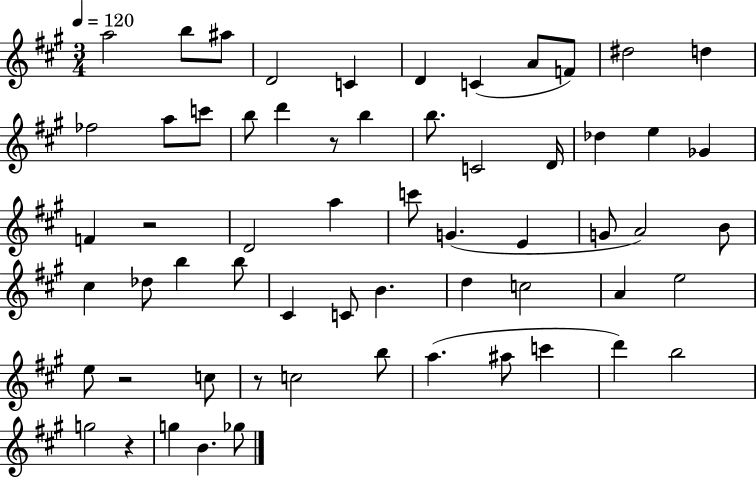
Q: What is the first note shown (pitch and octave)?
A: A5